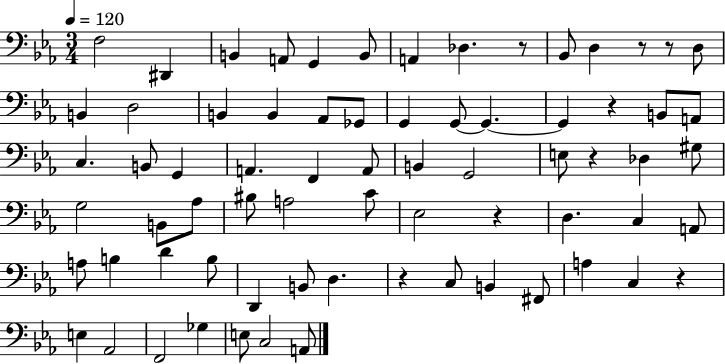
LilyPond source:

{
  \clef bass
  \numericTimeSignature
  \time 3/4
  \key ees \major
  \tempo 4 = 120
  f2 dis,4 | b,4 a,8 g,4 b,8 | a,4 des4. r8 | bes,8 d4 r8 r8 d8 | \break b,4 d2 | b,4 b,4 aes,8 ges,8 | g,4 g,8~ g,4.~ | g,4 r4 b,8 a,8 | \break c4. b,8 g,4 | a,4. f,4 a,8 | b,4 g,2 | e8 r4 des4 gis8 | \break g2 b,8 aes8 | bis8 a2 c'8 | ees2 r4 | d4. c4 a,8 | \break a8 b4 d'4 b8 | d,4 b,8 d4. | r4 c8 b,4 fis,8 | a4 c4 r4 | \break e4 aes,2 | f,2 ges4 | e8 c2 a,8 | \bar "|."
}